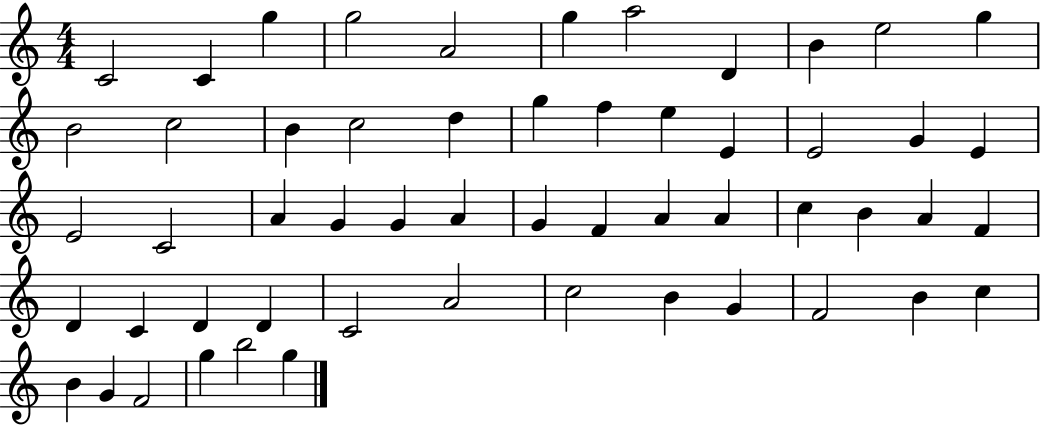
C4/h C4/q G5/q G5/h A4/h G5/q A5/h D4/q B4/q E5/h G5/q B4/h C5/h B4/q C5/h D5/q G5/q F5/q E5/q E4/q E4/h G4/q E4/q E4/h C4/h A4/q G4/q G4/q A4/q G4/q F4/q A4/q A4/q C5/q B4/q A4/q F4/q D4/q C4/q D4/q D4/q C4/h A4/h C5/h B4/q G4/q F4/h B4/q C5/q B4/q G4/q F4/h G5/q B5/h G5/q